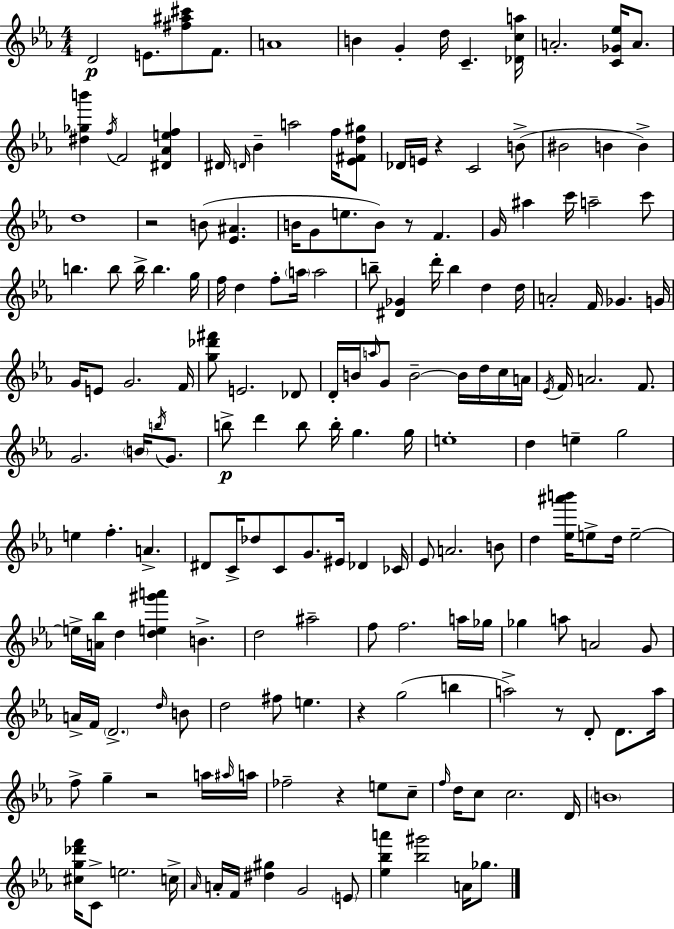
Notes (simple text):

D4/h E4/e. [F#5,A#5,C#6]/e F4/e. A4/w B4/q G4/q D5/s C4/q. [Db4,C5,A5]/s A4/h. [C4,Gb4,Eb5]/s A4/e. [D#5,Gb5,B6]/q {F5/s} F4/h [D#4,Ab4,E5,F5]/q D#4/s {D4/s} Bb4/q A5/h F5/s [Eb4,F#4,D5,G#5]/e Db4/s E4/s R/q C4/h B4/e B#4/h B4/q B4/q D5/w R/h B4/e [Eb4,A#4]/q. B4/s G4/e E5/e. B4/e R/e F4/q. G4/s A#5/q C6/s A5/h C6/e B5/q. B5/e B5/s B5/q. G5/s F5/s D5/q F5/e A5/s A5/h B5/e [D#4,Gb4]/q D6/s B5/q D5/q D5/s A4/h F4/s Gb4/q. G4/s G4/s E4/e G4/h. F4/s [G5,Db6,F#6]/e E4/h. Db4/e D4/s B4/s {A5/s} G4/e B4/h B4/s D5/s C5/s A4/s {Eb4/s} F4/s A4/h. F4/e. G4/h. B4/s {B5/s} G4/e. B5/e D6/q B5/e B5/s G5/q. G5/s E5/w D5/q E5/q G5/h E5/q F5/q. A4/q. D#4/e C4/s Db5/e C4/e G4/e. E#4/s Db4/q Cb4/s Eb4/e A4/h. B4/e D5/q [Eb5,A#6,B6]/s E5/e D5/s E5/h E5/s [A4,Bb5]/s D5/q [D5,E5,G#6,A6]/q B4/q. D5/h A#5/h F5/e F5/h. A5/s Gb5/s Gb5/q A5/e A4/h G4/e A4/s F4/s D4/h. {D5/s} B4/e D5/h F#5/e E5/q. R/q G5/h B5/q A5/h R/e D4/e D4/e. A5/s F5/e G5/q R/h A5/s {A#5/s} A5/s Fb5/h R/q E5/e C5/e {F5/s} D5/s C5/e C5/h. D4/s B4/w [C#5,G5,Db6,F6]/s C4/e E5/h. C5/s {Ab4/s} A4/s F4/s [D#5,G#5]/q G4/h E4/e [Eb5,Bb5,A6]/q [Bb5,G#6]/h A4/s Gb5/e.